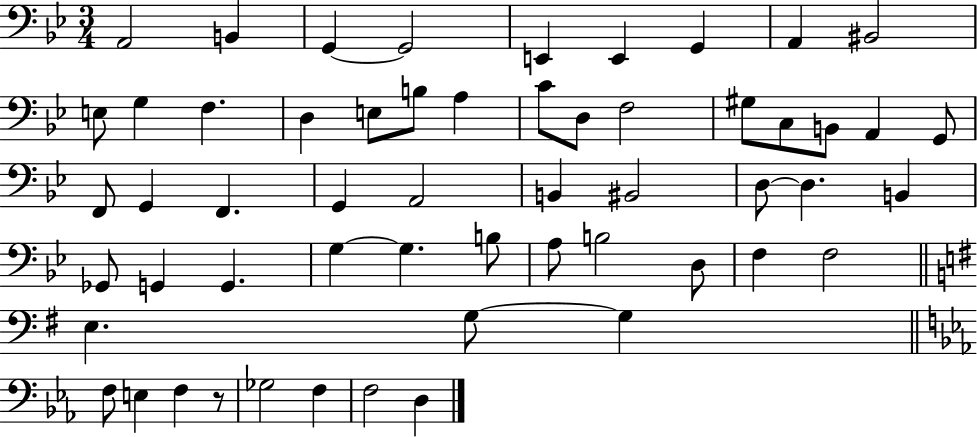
{
  \clef bass
  \numericTimeSignature
  \time 3/4
  \key bes \major
  a,2 b,4 | g,4~ g,2 | e,4 e,4 g,4 | a,4 bis,2 | \break e8 g4 f4. | d4 e8 b8 a4 | c'8 d8 f2 | gis8 c8 b,8 a,4 g,8 | \break f,8 g,4 f,4. | g,4 a,2 | b,4 bis,2 | d8~ d4. b,4 | \break ges,8 g,4 g,4. | g4~ g4. b8 | a8 b2 d8 | f4 f2 | \break \bar "||" \break \key e \minor e4. g8~ g4 | \bar "||" \break \key ees \major f8 e4 f4 r8 | ges2 f4 | f2 d4 | \bar "|."
}